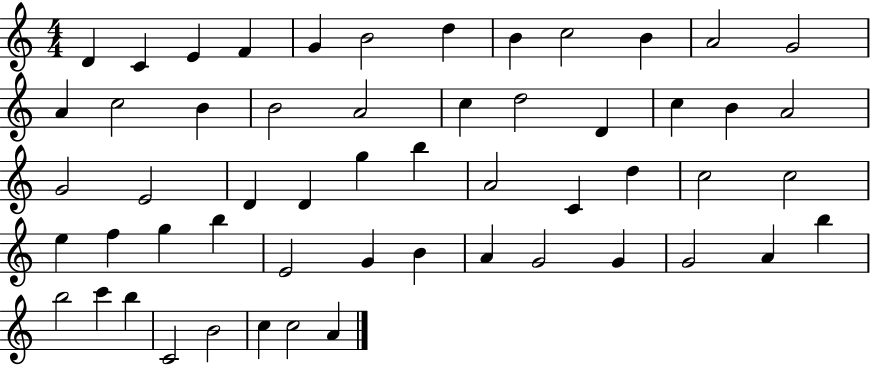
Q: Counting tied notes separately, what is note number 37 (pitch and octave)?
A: G5